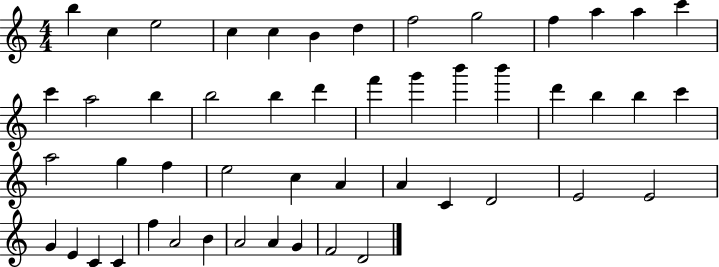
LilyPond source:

{
  \clef treble
  \numericTimeSignature
  \time 4/4
  \key c \major
  b''4 c''4 e''2 | c''4 c''4 b'4 d''4 | f''2 g''2 | f''4 a''4 a''4 c'''4 | \break c'''4 a''2 b''4 | b''2 b''4 d'''4 | f'''4 g'''4 b'''4 b'''4 | d'''4 b''4 b''4 c'''4 | \break a''2 g''4 f''4 | e''2 c''4 a'4 | a'4 c'4 d'2 | e'2 e'2 | \break g'4 e'4 c'4 c'4 | f''4 a'2 b'4 | a'2 a'4 g'4 | f'2 d'2 | \break \bar "|."
}